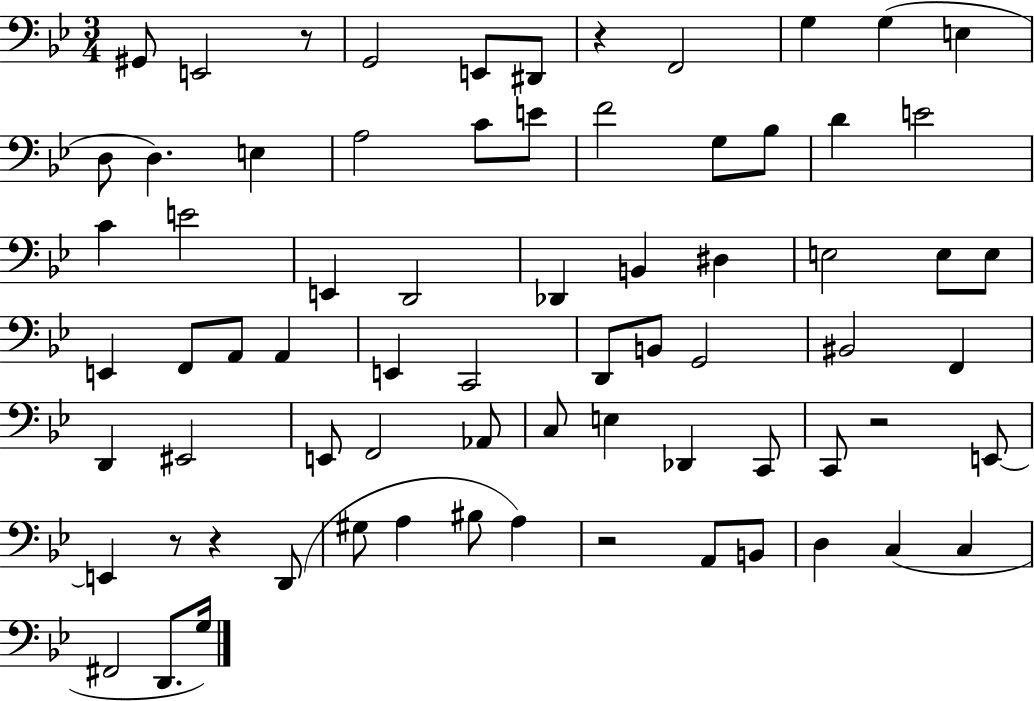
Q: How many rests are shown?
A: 6